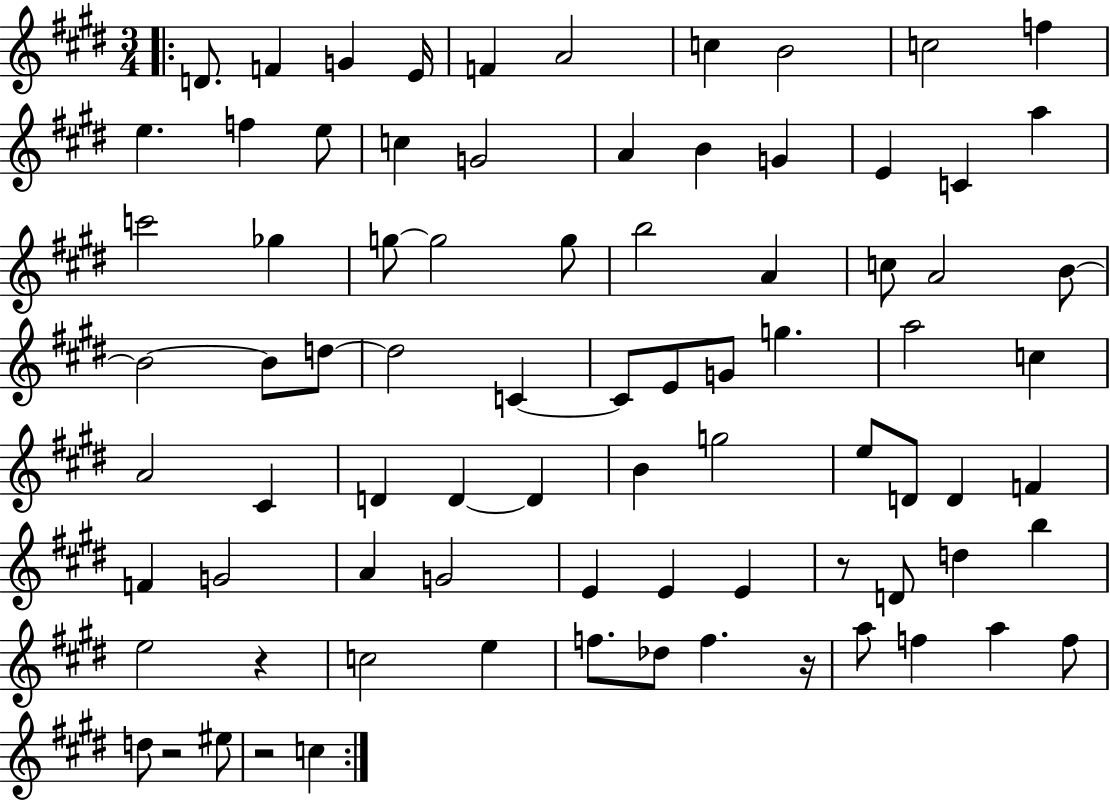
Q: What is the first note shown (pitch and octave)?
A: D4